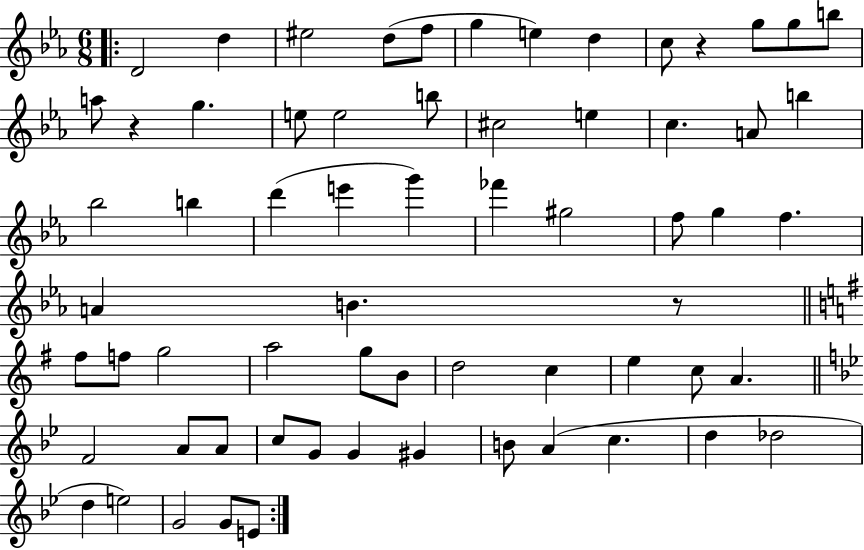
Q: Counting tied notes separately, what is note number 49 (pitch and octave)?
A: C5